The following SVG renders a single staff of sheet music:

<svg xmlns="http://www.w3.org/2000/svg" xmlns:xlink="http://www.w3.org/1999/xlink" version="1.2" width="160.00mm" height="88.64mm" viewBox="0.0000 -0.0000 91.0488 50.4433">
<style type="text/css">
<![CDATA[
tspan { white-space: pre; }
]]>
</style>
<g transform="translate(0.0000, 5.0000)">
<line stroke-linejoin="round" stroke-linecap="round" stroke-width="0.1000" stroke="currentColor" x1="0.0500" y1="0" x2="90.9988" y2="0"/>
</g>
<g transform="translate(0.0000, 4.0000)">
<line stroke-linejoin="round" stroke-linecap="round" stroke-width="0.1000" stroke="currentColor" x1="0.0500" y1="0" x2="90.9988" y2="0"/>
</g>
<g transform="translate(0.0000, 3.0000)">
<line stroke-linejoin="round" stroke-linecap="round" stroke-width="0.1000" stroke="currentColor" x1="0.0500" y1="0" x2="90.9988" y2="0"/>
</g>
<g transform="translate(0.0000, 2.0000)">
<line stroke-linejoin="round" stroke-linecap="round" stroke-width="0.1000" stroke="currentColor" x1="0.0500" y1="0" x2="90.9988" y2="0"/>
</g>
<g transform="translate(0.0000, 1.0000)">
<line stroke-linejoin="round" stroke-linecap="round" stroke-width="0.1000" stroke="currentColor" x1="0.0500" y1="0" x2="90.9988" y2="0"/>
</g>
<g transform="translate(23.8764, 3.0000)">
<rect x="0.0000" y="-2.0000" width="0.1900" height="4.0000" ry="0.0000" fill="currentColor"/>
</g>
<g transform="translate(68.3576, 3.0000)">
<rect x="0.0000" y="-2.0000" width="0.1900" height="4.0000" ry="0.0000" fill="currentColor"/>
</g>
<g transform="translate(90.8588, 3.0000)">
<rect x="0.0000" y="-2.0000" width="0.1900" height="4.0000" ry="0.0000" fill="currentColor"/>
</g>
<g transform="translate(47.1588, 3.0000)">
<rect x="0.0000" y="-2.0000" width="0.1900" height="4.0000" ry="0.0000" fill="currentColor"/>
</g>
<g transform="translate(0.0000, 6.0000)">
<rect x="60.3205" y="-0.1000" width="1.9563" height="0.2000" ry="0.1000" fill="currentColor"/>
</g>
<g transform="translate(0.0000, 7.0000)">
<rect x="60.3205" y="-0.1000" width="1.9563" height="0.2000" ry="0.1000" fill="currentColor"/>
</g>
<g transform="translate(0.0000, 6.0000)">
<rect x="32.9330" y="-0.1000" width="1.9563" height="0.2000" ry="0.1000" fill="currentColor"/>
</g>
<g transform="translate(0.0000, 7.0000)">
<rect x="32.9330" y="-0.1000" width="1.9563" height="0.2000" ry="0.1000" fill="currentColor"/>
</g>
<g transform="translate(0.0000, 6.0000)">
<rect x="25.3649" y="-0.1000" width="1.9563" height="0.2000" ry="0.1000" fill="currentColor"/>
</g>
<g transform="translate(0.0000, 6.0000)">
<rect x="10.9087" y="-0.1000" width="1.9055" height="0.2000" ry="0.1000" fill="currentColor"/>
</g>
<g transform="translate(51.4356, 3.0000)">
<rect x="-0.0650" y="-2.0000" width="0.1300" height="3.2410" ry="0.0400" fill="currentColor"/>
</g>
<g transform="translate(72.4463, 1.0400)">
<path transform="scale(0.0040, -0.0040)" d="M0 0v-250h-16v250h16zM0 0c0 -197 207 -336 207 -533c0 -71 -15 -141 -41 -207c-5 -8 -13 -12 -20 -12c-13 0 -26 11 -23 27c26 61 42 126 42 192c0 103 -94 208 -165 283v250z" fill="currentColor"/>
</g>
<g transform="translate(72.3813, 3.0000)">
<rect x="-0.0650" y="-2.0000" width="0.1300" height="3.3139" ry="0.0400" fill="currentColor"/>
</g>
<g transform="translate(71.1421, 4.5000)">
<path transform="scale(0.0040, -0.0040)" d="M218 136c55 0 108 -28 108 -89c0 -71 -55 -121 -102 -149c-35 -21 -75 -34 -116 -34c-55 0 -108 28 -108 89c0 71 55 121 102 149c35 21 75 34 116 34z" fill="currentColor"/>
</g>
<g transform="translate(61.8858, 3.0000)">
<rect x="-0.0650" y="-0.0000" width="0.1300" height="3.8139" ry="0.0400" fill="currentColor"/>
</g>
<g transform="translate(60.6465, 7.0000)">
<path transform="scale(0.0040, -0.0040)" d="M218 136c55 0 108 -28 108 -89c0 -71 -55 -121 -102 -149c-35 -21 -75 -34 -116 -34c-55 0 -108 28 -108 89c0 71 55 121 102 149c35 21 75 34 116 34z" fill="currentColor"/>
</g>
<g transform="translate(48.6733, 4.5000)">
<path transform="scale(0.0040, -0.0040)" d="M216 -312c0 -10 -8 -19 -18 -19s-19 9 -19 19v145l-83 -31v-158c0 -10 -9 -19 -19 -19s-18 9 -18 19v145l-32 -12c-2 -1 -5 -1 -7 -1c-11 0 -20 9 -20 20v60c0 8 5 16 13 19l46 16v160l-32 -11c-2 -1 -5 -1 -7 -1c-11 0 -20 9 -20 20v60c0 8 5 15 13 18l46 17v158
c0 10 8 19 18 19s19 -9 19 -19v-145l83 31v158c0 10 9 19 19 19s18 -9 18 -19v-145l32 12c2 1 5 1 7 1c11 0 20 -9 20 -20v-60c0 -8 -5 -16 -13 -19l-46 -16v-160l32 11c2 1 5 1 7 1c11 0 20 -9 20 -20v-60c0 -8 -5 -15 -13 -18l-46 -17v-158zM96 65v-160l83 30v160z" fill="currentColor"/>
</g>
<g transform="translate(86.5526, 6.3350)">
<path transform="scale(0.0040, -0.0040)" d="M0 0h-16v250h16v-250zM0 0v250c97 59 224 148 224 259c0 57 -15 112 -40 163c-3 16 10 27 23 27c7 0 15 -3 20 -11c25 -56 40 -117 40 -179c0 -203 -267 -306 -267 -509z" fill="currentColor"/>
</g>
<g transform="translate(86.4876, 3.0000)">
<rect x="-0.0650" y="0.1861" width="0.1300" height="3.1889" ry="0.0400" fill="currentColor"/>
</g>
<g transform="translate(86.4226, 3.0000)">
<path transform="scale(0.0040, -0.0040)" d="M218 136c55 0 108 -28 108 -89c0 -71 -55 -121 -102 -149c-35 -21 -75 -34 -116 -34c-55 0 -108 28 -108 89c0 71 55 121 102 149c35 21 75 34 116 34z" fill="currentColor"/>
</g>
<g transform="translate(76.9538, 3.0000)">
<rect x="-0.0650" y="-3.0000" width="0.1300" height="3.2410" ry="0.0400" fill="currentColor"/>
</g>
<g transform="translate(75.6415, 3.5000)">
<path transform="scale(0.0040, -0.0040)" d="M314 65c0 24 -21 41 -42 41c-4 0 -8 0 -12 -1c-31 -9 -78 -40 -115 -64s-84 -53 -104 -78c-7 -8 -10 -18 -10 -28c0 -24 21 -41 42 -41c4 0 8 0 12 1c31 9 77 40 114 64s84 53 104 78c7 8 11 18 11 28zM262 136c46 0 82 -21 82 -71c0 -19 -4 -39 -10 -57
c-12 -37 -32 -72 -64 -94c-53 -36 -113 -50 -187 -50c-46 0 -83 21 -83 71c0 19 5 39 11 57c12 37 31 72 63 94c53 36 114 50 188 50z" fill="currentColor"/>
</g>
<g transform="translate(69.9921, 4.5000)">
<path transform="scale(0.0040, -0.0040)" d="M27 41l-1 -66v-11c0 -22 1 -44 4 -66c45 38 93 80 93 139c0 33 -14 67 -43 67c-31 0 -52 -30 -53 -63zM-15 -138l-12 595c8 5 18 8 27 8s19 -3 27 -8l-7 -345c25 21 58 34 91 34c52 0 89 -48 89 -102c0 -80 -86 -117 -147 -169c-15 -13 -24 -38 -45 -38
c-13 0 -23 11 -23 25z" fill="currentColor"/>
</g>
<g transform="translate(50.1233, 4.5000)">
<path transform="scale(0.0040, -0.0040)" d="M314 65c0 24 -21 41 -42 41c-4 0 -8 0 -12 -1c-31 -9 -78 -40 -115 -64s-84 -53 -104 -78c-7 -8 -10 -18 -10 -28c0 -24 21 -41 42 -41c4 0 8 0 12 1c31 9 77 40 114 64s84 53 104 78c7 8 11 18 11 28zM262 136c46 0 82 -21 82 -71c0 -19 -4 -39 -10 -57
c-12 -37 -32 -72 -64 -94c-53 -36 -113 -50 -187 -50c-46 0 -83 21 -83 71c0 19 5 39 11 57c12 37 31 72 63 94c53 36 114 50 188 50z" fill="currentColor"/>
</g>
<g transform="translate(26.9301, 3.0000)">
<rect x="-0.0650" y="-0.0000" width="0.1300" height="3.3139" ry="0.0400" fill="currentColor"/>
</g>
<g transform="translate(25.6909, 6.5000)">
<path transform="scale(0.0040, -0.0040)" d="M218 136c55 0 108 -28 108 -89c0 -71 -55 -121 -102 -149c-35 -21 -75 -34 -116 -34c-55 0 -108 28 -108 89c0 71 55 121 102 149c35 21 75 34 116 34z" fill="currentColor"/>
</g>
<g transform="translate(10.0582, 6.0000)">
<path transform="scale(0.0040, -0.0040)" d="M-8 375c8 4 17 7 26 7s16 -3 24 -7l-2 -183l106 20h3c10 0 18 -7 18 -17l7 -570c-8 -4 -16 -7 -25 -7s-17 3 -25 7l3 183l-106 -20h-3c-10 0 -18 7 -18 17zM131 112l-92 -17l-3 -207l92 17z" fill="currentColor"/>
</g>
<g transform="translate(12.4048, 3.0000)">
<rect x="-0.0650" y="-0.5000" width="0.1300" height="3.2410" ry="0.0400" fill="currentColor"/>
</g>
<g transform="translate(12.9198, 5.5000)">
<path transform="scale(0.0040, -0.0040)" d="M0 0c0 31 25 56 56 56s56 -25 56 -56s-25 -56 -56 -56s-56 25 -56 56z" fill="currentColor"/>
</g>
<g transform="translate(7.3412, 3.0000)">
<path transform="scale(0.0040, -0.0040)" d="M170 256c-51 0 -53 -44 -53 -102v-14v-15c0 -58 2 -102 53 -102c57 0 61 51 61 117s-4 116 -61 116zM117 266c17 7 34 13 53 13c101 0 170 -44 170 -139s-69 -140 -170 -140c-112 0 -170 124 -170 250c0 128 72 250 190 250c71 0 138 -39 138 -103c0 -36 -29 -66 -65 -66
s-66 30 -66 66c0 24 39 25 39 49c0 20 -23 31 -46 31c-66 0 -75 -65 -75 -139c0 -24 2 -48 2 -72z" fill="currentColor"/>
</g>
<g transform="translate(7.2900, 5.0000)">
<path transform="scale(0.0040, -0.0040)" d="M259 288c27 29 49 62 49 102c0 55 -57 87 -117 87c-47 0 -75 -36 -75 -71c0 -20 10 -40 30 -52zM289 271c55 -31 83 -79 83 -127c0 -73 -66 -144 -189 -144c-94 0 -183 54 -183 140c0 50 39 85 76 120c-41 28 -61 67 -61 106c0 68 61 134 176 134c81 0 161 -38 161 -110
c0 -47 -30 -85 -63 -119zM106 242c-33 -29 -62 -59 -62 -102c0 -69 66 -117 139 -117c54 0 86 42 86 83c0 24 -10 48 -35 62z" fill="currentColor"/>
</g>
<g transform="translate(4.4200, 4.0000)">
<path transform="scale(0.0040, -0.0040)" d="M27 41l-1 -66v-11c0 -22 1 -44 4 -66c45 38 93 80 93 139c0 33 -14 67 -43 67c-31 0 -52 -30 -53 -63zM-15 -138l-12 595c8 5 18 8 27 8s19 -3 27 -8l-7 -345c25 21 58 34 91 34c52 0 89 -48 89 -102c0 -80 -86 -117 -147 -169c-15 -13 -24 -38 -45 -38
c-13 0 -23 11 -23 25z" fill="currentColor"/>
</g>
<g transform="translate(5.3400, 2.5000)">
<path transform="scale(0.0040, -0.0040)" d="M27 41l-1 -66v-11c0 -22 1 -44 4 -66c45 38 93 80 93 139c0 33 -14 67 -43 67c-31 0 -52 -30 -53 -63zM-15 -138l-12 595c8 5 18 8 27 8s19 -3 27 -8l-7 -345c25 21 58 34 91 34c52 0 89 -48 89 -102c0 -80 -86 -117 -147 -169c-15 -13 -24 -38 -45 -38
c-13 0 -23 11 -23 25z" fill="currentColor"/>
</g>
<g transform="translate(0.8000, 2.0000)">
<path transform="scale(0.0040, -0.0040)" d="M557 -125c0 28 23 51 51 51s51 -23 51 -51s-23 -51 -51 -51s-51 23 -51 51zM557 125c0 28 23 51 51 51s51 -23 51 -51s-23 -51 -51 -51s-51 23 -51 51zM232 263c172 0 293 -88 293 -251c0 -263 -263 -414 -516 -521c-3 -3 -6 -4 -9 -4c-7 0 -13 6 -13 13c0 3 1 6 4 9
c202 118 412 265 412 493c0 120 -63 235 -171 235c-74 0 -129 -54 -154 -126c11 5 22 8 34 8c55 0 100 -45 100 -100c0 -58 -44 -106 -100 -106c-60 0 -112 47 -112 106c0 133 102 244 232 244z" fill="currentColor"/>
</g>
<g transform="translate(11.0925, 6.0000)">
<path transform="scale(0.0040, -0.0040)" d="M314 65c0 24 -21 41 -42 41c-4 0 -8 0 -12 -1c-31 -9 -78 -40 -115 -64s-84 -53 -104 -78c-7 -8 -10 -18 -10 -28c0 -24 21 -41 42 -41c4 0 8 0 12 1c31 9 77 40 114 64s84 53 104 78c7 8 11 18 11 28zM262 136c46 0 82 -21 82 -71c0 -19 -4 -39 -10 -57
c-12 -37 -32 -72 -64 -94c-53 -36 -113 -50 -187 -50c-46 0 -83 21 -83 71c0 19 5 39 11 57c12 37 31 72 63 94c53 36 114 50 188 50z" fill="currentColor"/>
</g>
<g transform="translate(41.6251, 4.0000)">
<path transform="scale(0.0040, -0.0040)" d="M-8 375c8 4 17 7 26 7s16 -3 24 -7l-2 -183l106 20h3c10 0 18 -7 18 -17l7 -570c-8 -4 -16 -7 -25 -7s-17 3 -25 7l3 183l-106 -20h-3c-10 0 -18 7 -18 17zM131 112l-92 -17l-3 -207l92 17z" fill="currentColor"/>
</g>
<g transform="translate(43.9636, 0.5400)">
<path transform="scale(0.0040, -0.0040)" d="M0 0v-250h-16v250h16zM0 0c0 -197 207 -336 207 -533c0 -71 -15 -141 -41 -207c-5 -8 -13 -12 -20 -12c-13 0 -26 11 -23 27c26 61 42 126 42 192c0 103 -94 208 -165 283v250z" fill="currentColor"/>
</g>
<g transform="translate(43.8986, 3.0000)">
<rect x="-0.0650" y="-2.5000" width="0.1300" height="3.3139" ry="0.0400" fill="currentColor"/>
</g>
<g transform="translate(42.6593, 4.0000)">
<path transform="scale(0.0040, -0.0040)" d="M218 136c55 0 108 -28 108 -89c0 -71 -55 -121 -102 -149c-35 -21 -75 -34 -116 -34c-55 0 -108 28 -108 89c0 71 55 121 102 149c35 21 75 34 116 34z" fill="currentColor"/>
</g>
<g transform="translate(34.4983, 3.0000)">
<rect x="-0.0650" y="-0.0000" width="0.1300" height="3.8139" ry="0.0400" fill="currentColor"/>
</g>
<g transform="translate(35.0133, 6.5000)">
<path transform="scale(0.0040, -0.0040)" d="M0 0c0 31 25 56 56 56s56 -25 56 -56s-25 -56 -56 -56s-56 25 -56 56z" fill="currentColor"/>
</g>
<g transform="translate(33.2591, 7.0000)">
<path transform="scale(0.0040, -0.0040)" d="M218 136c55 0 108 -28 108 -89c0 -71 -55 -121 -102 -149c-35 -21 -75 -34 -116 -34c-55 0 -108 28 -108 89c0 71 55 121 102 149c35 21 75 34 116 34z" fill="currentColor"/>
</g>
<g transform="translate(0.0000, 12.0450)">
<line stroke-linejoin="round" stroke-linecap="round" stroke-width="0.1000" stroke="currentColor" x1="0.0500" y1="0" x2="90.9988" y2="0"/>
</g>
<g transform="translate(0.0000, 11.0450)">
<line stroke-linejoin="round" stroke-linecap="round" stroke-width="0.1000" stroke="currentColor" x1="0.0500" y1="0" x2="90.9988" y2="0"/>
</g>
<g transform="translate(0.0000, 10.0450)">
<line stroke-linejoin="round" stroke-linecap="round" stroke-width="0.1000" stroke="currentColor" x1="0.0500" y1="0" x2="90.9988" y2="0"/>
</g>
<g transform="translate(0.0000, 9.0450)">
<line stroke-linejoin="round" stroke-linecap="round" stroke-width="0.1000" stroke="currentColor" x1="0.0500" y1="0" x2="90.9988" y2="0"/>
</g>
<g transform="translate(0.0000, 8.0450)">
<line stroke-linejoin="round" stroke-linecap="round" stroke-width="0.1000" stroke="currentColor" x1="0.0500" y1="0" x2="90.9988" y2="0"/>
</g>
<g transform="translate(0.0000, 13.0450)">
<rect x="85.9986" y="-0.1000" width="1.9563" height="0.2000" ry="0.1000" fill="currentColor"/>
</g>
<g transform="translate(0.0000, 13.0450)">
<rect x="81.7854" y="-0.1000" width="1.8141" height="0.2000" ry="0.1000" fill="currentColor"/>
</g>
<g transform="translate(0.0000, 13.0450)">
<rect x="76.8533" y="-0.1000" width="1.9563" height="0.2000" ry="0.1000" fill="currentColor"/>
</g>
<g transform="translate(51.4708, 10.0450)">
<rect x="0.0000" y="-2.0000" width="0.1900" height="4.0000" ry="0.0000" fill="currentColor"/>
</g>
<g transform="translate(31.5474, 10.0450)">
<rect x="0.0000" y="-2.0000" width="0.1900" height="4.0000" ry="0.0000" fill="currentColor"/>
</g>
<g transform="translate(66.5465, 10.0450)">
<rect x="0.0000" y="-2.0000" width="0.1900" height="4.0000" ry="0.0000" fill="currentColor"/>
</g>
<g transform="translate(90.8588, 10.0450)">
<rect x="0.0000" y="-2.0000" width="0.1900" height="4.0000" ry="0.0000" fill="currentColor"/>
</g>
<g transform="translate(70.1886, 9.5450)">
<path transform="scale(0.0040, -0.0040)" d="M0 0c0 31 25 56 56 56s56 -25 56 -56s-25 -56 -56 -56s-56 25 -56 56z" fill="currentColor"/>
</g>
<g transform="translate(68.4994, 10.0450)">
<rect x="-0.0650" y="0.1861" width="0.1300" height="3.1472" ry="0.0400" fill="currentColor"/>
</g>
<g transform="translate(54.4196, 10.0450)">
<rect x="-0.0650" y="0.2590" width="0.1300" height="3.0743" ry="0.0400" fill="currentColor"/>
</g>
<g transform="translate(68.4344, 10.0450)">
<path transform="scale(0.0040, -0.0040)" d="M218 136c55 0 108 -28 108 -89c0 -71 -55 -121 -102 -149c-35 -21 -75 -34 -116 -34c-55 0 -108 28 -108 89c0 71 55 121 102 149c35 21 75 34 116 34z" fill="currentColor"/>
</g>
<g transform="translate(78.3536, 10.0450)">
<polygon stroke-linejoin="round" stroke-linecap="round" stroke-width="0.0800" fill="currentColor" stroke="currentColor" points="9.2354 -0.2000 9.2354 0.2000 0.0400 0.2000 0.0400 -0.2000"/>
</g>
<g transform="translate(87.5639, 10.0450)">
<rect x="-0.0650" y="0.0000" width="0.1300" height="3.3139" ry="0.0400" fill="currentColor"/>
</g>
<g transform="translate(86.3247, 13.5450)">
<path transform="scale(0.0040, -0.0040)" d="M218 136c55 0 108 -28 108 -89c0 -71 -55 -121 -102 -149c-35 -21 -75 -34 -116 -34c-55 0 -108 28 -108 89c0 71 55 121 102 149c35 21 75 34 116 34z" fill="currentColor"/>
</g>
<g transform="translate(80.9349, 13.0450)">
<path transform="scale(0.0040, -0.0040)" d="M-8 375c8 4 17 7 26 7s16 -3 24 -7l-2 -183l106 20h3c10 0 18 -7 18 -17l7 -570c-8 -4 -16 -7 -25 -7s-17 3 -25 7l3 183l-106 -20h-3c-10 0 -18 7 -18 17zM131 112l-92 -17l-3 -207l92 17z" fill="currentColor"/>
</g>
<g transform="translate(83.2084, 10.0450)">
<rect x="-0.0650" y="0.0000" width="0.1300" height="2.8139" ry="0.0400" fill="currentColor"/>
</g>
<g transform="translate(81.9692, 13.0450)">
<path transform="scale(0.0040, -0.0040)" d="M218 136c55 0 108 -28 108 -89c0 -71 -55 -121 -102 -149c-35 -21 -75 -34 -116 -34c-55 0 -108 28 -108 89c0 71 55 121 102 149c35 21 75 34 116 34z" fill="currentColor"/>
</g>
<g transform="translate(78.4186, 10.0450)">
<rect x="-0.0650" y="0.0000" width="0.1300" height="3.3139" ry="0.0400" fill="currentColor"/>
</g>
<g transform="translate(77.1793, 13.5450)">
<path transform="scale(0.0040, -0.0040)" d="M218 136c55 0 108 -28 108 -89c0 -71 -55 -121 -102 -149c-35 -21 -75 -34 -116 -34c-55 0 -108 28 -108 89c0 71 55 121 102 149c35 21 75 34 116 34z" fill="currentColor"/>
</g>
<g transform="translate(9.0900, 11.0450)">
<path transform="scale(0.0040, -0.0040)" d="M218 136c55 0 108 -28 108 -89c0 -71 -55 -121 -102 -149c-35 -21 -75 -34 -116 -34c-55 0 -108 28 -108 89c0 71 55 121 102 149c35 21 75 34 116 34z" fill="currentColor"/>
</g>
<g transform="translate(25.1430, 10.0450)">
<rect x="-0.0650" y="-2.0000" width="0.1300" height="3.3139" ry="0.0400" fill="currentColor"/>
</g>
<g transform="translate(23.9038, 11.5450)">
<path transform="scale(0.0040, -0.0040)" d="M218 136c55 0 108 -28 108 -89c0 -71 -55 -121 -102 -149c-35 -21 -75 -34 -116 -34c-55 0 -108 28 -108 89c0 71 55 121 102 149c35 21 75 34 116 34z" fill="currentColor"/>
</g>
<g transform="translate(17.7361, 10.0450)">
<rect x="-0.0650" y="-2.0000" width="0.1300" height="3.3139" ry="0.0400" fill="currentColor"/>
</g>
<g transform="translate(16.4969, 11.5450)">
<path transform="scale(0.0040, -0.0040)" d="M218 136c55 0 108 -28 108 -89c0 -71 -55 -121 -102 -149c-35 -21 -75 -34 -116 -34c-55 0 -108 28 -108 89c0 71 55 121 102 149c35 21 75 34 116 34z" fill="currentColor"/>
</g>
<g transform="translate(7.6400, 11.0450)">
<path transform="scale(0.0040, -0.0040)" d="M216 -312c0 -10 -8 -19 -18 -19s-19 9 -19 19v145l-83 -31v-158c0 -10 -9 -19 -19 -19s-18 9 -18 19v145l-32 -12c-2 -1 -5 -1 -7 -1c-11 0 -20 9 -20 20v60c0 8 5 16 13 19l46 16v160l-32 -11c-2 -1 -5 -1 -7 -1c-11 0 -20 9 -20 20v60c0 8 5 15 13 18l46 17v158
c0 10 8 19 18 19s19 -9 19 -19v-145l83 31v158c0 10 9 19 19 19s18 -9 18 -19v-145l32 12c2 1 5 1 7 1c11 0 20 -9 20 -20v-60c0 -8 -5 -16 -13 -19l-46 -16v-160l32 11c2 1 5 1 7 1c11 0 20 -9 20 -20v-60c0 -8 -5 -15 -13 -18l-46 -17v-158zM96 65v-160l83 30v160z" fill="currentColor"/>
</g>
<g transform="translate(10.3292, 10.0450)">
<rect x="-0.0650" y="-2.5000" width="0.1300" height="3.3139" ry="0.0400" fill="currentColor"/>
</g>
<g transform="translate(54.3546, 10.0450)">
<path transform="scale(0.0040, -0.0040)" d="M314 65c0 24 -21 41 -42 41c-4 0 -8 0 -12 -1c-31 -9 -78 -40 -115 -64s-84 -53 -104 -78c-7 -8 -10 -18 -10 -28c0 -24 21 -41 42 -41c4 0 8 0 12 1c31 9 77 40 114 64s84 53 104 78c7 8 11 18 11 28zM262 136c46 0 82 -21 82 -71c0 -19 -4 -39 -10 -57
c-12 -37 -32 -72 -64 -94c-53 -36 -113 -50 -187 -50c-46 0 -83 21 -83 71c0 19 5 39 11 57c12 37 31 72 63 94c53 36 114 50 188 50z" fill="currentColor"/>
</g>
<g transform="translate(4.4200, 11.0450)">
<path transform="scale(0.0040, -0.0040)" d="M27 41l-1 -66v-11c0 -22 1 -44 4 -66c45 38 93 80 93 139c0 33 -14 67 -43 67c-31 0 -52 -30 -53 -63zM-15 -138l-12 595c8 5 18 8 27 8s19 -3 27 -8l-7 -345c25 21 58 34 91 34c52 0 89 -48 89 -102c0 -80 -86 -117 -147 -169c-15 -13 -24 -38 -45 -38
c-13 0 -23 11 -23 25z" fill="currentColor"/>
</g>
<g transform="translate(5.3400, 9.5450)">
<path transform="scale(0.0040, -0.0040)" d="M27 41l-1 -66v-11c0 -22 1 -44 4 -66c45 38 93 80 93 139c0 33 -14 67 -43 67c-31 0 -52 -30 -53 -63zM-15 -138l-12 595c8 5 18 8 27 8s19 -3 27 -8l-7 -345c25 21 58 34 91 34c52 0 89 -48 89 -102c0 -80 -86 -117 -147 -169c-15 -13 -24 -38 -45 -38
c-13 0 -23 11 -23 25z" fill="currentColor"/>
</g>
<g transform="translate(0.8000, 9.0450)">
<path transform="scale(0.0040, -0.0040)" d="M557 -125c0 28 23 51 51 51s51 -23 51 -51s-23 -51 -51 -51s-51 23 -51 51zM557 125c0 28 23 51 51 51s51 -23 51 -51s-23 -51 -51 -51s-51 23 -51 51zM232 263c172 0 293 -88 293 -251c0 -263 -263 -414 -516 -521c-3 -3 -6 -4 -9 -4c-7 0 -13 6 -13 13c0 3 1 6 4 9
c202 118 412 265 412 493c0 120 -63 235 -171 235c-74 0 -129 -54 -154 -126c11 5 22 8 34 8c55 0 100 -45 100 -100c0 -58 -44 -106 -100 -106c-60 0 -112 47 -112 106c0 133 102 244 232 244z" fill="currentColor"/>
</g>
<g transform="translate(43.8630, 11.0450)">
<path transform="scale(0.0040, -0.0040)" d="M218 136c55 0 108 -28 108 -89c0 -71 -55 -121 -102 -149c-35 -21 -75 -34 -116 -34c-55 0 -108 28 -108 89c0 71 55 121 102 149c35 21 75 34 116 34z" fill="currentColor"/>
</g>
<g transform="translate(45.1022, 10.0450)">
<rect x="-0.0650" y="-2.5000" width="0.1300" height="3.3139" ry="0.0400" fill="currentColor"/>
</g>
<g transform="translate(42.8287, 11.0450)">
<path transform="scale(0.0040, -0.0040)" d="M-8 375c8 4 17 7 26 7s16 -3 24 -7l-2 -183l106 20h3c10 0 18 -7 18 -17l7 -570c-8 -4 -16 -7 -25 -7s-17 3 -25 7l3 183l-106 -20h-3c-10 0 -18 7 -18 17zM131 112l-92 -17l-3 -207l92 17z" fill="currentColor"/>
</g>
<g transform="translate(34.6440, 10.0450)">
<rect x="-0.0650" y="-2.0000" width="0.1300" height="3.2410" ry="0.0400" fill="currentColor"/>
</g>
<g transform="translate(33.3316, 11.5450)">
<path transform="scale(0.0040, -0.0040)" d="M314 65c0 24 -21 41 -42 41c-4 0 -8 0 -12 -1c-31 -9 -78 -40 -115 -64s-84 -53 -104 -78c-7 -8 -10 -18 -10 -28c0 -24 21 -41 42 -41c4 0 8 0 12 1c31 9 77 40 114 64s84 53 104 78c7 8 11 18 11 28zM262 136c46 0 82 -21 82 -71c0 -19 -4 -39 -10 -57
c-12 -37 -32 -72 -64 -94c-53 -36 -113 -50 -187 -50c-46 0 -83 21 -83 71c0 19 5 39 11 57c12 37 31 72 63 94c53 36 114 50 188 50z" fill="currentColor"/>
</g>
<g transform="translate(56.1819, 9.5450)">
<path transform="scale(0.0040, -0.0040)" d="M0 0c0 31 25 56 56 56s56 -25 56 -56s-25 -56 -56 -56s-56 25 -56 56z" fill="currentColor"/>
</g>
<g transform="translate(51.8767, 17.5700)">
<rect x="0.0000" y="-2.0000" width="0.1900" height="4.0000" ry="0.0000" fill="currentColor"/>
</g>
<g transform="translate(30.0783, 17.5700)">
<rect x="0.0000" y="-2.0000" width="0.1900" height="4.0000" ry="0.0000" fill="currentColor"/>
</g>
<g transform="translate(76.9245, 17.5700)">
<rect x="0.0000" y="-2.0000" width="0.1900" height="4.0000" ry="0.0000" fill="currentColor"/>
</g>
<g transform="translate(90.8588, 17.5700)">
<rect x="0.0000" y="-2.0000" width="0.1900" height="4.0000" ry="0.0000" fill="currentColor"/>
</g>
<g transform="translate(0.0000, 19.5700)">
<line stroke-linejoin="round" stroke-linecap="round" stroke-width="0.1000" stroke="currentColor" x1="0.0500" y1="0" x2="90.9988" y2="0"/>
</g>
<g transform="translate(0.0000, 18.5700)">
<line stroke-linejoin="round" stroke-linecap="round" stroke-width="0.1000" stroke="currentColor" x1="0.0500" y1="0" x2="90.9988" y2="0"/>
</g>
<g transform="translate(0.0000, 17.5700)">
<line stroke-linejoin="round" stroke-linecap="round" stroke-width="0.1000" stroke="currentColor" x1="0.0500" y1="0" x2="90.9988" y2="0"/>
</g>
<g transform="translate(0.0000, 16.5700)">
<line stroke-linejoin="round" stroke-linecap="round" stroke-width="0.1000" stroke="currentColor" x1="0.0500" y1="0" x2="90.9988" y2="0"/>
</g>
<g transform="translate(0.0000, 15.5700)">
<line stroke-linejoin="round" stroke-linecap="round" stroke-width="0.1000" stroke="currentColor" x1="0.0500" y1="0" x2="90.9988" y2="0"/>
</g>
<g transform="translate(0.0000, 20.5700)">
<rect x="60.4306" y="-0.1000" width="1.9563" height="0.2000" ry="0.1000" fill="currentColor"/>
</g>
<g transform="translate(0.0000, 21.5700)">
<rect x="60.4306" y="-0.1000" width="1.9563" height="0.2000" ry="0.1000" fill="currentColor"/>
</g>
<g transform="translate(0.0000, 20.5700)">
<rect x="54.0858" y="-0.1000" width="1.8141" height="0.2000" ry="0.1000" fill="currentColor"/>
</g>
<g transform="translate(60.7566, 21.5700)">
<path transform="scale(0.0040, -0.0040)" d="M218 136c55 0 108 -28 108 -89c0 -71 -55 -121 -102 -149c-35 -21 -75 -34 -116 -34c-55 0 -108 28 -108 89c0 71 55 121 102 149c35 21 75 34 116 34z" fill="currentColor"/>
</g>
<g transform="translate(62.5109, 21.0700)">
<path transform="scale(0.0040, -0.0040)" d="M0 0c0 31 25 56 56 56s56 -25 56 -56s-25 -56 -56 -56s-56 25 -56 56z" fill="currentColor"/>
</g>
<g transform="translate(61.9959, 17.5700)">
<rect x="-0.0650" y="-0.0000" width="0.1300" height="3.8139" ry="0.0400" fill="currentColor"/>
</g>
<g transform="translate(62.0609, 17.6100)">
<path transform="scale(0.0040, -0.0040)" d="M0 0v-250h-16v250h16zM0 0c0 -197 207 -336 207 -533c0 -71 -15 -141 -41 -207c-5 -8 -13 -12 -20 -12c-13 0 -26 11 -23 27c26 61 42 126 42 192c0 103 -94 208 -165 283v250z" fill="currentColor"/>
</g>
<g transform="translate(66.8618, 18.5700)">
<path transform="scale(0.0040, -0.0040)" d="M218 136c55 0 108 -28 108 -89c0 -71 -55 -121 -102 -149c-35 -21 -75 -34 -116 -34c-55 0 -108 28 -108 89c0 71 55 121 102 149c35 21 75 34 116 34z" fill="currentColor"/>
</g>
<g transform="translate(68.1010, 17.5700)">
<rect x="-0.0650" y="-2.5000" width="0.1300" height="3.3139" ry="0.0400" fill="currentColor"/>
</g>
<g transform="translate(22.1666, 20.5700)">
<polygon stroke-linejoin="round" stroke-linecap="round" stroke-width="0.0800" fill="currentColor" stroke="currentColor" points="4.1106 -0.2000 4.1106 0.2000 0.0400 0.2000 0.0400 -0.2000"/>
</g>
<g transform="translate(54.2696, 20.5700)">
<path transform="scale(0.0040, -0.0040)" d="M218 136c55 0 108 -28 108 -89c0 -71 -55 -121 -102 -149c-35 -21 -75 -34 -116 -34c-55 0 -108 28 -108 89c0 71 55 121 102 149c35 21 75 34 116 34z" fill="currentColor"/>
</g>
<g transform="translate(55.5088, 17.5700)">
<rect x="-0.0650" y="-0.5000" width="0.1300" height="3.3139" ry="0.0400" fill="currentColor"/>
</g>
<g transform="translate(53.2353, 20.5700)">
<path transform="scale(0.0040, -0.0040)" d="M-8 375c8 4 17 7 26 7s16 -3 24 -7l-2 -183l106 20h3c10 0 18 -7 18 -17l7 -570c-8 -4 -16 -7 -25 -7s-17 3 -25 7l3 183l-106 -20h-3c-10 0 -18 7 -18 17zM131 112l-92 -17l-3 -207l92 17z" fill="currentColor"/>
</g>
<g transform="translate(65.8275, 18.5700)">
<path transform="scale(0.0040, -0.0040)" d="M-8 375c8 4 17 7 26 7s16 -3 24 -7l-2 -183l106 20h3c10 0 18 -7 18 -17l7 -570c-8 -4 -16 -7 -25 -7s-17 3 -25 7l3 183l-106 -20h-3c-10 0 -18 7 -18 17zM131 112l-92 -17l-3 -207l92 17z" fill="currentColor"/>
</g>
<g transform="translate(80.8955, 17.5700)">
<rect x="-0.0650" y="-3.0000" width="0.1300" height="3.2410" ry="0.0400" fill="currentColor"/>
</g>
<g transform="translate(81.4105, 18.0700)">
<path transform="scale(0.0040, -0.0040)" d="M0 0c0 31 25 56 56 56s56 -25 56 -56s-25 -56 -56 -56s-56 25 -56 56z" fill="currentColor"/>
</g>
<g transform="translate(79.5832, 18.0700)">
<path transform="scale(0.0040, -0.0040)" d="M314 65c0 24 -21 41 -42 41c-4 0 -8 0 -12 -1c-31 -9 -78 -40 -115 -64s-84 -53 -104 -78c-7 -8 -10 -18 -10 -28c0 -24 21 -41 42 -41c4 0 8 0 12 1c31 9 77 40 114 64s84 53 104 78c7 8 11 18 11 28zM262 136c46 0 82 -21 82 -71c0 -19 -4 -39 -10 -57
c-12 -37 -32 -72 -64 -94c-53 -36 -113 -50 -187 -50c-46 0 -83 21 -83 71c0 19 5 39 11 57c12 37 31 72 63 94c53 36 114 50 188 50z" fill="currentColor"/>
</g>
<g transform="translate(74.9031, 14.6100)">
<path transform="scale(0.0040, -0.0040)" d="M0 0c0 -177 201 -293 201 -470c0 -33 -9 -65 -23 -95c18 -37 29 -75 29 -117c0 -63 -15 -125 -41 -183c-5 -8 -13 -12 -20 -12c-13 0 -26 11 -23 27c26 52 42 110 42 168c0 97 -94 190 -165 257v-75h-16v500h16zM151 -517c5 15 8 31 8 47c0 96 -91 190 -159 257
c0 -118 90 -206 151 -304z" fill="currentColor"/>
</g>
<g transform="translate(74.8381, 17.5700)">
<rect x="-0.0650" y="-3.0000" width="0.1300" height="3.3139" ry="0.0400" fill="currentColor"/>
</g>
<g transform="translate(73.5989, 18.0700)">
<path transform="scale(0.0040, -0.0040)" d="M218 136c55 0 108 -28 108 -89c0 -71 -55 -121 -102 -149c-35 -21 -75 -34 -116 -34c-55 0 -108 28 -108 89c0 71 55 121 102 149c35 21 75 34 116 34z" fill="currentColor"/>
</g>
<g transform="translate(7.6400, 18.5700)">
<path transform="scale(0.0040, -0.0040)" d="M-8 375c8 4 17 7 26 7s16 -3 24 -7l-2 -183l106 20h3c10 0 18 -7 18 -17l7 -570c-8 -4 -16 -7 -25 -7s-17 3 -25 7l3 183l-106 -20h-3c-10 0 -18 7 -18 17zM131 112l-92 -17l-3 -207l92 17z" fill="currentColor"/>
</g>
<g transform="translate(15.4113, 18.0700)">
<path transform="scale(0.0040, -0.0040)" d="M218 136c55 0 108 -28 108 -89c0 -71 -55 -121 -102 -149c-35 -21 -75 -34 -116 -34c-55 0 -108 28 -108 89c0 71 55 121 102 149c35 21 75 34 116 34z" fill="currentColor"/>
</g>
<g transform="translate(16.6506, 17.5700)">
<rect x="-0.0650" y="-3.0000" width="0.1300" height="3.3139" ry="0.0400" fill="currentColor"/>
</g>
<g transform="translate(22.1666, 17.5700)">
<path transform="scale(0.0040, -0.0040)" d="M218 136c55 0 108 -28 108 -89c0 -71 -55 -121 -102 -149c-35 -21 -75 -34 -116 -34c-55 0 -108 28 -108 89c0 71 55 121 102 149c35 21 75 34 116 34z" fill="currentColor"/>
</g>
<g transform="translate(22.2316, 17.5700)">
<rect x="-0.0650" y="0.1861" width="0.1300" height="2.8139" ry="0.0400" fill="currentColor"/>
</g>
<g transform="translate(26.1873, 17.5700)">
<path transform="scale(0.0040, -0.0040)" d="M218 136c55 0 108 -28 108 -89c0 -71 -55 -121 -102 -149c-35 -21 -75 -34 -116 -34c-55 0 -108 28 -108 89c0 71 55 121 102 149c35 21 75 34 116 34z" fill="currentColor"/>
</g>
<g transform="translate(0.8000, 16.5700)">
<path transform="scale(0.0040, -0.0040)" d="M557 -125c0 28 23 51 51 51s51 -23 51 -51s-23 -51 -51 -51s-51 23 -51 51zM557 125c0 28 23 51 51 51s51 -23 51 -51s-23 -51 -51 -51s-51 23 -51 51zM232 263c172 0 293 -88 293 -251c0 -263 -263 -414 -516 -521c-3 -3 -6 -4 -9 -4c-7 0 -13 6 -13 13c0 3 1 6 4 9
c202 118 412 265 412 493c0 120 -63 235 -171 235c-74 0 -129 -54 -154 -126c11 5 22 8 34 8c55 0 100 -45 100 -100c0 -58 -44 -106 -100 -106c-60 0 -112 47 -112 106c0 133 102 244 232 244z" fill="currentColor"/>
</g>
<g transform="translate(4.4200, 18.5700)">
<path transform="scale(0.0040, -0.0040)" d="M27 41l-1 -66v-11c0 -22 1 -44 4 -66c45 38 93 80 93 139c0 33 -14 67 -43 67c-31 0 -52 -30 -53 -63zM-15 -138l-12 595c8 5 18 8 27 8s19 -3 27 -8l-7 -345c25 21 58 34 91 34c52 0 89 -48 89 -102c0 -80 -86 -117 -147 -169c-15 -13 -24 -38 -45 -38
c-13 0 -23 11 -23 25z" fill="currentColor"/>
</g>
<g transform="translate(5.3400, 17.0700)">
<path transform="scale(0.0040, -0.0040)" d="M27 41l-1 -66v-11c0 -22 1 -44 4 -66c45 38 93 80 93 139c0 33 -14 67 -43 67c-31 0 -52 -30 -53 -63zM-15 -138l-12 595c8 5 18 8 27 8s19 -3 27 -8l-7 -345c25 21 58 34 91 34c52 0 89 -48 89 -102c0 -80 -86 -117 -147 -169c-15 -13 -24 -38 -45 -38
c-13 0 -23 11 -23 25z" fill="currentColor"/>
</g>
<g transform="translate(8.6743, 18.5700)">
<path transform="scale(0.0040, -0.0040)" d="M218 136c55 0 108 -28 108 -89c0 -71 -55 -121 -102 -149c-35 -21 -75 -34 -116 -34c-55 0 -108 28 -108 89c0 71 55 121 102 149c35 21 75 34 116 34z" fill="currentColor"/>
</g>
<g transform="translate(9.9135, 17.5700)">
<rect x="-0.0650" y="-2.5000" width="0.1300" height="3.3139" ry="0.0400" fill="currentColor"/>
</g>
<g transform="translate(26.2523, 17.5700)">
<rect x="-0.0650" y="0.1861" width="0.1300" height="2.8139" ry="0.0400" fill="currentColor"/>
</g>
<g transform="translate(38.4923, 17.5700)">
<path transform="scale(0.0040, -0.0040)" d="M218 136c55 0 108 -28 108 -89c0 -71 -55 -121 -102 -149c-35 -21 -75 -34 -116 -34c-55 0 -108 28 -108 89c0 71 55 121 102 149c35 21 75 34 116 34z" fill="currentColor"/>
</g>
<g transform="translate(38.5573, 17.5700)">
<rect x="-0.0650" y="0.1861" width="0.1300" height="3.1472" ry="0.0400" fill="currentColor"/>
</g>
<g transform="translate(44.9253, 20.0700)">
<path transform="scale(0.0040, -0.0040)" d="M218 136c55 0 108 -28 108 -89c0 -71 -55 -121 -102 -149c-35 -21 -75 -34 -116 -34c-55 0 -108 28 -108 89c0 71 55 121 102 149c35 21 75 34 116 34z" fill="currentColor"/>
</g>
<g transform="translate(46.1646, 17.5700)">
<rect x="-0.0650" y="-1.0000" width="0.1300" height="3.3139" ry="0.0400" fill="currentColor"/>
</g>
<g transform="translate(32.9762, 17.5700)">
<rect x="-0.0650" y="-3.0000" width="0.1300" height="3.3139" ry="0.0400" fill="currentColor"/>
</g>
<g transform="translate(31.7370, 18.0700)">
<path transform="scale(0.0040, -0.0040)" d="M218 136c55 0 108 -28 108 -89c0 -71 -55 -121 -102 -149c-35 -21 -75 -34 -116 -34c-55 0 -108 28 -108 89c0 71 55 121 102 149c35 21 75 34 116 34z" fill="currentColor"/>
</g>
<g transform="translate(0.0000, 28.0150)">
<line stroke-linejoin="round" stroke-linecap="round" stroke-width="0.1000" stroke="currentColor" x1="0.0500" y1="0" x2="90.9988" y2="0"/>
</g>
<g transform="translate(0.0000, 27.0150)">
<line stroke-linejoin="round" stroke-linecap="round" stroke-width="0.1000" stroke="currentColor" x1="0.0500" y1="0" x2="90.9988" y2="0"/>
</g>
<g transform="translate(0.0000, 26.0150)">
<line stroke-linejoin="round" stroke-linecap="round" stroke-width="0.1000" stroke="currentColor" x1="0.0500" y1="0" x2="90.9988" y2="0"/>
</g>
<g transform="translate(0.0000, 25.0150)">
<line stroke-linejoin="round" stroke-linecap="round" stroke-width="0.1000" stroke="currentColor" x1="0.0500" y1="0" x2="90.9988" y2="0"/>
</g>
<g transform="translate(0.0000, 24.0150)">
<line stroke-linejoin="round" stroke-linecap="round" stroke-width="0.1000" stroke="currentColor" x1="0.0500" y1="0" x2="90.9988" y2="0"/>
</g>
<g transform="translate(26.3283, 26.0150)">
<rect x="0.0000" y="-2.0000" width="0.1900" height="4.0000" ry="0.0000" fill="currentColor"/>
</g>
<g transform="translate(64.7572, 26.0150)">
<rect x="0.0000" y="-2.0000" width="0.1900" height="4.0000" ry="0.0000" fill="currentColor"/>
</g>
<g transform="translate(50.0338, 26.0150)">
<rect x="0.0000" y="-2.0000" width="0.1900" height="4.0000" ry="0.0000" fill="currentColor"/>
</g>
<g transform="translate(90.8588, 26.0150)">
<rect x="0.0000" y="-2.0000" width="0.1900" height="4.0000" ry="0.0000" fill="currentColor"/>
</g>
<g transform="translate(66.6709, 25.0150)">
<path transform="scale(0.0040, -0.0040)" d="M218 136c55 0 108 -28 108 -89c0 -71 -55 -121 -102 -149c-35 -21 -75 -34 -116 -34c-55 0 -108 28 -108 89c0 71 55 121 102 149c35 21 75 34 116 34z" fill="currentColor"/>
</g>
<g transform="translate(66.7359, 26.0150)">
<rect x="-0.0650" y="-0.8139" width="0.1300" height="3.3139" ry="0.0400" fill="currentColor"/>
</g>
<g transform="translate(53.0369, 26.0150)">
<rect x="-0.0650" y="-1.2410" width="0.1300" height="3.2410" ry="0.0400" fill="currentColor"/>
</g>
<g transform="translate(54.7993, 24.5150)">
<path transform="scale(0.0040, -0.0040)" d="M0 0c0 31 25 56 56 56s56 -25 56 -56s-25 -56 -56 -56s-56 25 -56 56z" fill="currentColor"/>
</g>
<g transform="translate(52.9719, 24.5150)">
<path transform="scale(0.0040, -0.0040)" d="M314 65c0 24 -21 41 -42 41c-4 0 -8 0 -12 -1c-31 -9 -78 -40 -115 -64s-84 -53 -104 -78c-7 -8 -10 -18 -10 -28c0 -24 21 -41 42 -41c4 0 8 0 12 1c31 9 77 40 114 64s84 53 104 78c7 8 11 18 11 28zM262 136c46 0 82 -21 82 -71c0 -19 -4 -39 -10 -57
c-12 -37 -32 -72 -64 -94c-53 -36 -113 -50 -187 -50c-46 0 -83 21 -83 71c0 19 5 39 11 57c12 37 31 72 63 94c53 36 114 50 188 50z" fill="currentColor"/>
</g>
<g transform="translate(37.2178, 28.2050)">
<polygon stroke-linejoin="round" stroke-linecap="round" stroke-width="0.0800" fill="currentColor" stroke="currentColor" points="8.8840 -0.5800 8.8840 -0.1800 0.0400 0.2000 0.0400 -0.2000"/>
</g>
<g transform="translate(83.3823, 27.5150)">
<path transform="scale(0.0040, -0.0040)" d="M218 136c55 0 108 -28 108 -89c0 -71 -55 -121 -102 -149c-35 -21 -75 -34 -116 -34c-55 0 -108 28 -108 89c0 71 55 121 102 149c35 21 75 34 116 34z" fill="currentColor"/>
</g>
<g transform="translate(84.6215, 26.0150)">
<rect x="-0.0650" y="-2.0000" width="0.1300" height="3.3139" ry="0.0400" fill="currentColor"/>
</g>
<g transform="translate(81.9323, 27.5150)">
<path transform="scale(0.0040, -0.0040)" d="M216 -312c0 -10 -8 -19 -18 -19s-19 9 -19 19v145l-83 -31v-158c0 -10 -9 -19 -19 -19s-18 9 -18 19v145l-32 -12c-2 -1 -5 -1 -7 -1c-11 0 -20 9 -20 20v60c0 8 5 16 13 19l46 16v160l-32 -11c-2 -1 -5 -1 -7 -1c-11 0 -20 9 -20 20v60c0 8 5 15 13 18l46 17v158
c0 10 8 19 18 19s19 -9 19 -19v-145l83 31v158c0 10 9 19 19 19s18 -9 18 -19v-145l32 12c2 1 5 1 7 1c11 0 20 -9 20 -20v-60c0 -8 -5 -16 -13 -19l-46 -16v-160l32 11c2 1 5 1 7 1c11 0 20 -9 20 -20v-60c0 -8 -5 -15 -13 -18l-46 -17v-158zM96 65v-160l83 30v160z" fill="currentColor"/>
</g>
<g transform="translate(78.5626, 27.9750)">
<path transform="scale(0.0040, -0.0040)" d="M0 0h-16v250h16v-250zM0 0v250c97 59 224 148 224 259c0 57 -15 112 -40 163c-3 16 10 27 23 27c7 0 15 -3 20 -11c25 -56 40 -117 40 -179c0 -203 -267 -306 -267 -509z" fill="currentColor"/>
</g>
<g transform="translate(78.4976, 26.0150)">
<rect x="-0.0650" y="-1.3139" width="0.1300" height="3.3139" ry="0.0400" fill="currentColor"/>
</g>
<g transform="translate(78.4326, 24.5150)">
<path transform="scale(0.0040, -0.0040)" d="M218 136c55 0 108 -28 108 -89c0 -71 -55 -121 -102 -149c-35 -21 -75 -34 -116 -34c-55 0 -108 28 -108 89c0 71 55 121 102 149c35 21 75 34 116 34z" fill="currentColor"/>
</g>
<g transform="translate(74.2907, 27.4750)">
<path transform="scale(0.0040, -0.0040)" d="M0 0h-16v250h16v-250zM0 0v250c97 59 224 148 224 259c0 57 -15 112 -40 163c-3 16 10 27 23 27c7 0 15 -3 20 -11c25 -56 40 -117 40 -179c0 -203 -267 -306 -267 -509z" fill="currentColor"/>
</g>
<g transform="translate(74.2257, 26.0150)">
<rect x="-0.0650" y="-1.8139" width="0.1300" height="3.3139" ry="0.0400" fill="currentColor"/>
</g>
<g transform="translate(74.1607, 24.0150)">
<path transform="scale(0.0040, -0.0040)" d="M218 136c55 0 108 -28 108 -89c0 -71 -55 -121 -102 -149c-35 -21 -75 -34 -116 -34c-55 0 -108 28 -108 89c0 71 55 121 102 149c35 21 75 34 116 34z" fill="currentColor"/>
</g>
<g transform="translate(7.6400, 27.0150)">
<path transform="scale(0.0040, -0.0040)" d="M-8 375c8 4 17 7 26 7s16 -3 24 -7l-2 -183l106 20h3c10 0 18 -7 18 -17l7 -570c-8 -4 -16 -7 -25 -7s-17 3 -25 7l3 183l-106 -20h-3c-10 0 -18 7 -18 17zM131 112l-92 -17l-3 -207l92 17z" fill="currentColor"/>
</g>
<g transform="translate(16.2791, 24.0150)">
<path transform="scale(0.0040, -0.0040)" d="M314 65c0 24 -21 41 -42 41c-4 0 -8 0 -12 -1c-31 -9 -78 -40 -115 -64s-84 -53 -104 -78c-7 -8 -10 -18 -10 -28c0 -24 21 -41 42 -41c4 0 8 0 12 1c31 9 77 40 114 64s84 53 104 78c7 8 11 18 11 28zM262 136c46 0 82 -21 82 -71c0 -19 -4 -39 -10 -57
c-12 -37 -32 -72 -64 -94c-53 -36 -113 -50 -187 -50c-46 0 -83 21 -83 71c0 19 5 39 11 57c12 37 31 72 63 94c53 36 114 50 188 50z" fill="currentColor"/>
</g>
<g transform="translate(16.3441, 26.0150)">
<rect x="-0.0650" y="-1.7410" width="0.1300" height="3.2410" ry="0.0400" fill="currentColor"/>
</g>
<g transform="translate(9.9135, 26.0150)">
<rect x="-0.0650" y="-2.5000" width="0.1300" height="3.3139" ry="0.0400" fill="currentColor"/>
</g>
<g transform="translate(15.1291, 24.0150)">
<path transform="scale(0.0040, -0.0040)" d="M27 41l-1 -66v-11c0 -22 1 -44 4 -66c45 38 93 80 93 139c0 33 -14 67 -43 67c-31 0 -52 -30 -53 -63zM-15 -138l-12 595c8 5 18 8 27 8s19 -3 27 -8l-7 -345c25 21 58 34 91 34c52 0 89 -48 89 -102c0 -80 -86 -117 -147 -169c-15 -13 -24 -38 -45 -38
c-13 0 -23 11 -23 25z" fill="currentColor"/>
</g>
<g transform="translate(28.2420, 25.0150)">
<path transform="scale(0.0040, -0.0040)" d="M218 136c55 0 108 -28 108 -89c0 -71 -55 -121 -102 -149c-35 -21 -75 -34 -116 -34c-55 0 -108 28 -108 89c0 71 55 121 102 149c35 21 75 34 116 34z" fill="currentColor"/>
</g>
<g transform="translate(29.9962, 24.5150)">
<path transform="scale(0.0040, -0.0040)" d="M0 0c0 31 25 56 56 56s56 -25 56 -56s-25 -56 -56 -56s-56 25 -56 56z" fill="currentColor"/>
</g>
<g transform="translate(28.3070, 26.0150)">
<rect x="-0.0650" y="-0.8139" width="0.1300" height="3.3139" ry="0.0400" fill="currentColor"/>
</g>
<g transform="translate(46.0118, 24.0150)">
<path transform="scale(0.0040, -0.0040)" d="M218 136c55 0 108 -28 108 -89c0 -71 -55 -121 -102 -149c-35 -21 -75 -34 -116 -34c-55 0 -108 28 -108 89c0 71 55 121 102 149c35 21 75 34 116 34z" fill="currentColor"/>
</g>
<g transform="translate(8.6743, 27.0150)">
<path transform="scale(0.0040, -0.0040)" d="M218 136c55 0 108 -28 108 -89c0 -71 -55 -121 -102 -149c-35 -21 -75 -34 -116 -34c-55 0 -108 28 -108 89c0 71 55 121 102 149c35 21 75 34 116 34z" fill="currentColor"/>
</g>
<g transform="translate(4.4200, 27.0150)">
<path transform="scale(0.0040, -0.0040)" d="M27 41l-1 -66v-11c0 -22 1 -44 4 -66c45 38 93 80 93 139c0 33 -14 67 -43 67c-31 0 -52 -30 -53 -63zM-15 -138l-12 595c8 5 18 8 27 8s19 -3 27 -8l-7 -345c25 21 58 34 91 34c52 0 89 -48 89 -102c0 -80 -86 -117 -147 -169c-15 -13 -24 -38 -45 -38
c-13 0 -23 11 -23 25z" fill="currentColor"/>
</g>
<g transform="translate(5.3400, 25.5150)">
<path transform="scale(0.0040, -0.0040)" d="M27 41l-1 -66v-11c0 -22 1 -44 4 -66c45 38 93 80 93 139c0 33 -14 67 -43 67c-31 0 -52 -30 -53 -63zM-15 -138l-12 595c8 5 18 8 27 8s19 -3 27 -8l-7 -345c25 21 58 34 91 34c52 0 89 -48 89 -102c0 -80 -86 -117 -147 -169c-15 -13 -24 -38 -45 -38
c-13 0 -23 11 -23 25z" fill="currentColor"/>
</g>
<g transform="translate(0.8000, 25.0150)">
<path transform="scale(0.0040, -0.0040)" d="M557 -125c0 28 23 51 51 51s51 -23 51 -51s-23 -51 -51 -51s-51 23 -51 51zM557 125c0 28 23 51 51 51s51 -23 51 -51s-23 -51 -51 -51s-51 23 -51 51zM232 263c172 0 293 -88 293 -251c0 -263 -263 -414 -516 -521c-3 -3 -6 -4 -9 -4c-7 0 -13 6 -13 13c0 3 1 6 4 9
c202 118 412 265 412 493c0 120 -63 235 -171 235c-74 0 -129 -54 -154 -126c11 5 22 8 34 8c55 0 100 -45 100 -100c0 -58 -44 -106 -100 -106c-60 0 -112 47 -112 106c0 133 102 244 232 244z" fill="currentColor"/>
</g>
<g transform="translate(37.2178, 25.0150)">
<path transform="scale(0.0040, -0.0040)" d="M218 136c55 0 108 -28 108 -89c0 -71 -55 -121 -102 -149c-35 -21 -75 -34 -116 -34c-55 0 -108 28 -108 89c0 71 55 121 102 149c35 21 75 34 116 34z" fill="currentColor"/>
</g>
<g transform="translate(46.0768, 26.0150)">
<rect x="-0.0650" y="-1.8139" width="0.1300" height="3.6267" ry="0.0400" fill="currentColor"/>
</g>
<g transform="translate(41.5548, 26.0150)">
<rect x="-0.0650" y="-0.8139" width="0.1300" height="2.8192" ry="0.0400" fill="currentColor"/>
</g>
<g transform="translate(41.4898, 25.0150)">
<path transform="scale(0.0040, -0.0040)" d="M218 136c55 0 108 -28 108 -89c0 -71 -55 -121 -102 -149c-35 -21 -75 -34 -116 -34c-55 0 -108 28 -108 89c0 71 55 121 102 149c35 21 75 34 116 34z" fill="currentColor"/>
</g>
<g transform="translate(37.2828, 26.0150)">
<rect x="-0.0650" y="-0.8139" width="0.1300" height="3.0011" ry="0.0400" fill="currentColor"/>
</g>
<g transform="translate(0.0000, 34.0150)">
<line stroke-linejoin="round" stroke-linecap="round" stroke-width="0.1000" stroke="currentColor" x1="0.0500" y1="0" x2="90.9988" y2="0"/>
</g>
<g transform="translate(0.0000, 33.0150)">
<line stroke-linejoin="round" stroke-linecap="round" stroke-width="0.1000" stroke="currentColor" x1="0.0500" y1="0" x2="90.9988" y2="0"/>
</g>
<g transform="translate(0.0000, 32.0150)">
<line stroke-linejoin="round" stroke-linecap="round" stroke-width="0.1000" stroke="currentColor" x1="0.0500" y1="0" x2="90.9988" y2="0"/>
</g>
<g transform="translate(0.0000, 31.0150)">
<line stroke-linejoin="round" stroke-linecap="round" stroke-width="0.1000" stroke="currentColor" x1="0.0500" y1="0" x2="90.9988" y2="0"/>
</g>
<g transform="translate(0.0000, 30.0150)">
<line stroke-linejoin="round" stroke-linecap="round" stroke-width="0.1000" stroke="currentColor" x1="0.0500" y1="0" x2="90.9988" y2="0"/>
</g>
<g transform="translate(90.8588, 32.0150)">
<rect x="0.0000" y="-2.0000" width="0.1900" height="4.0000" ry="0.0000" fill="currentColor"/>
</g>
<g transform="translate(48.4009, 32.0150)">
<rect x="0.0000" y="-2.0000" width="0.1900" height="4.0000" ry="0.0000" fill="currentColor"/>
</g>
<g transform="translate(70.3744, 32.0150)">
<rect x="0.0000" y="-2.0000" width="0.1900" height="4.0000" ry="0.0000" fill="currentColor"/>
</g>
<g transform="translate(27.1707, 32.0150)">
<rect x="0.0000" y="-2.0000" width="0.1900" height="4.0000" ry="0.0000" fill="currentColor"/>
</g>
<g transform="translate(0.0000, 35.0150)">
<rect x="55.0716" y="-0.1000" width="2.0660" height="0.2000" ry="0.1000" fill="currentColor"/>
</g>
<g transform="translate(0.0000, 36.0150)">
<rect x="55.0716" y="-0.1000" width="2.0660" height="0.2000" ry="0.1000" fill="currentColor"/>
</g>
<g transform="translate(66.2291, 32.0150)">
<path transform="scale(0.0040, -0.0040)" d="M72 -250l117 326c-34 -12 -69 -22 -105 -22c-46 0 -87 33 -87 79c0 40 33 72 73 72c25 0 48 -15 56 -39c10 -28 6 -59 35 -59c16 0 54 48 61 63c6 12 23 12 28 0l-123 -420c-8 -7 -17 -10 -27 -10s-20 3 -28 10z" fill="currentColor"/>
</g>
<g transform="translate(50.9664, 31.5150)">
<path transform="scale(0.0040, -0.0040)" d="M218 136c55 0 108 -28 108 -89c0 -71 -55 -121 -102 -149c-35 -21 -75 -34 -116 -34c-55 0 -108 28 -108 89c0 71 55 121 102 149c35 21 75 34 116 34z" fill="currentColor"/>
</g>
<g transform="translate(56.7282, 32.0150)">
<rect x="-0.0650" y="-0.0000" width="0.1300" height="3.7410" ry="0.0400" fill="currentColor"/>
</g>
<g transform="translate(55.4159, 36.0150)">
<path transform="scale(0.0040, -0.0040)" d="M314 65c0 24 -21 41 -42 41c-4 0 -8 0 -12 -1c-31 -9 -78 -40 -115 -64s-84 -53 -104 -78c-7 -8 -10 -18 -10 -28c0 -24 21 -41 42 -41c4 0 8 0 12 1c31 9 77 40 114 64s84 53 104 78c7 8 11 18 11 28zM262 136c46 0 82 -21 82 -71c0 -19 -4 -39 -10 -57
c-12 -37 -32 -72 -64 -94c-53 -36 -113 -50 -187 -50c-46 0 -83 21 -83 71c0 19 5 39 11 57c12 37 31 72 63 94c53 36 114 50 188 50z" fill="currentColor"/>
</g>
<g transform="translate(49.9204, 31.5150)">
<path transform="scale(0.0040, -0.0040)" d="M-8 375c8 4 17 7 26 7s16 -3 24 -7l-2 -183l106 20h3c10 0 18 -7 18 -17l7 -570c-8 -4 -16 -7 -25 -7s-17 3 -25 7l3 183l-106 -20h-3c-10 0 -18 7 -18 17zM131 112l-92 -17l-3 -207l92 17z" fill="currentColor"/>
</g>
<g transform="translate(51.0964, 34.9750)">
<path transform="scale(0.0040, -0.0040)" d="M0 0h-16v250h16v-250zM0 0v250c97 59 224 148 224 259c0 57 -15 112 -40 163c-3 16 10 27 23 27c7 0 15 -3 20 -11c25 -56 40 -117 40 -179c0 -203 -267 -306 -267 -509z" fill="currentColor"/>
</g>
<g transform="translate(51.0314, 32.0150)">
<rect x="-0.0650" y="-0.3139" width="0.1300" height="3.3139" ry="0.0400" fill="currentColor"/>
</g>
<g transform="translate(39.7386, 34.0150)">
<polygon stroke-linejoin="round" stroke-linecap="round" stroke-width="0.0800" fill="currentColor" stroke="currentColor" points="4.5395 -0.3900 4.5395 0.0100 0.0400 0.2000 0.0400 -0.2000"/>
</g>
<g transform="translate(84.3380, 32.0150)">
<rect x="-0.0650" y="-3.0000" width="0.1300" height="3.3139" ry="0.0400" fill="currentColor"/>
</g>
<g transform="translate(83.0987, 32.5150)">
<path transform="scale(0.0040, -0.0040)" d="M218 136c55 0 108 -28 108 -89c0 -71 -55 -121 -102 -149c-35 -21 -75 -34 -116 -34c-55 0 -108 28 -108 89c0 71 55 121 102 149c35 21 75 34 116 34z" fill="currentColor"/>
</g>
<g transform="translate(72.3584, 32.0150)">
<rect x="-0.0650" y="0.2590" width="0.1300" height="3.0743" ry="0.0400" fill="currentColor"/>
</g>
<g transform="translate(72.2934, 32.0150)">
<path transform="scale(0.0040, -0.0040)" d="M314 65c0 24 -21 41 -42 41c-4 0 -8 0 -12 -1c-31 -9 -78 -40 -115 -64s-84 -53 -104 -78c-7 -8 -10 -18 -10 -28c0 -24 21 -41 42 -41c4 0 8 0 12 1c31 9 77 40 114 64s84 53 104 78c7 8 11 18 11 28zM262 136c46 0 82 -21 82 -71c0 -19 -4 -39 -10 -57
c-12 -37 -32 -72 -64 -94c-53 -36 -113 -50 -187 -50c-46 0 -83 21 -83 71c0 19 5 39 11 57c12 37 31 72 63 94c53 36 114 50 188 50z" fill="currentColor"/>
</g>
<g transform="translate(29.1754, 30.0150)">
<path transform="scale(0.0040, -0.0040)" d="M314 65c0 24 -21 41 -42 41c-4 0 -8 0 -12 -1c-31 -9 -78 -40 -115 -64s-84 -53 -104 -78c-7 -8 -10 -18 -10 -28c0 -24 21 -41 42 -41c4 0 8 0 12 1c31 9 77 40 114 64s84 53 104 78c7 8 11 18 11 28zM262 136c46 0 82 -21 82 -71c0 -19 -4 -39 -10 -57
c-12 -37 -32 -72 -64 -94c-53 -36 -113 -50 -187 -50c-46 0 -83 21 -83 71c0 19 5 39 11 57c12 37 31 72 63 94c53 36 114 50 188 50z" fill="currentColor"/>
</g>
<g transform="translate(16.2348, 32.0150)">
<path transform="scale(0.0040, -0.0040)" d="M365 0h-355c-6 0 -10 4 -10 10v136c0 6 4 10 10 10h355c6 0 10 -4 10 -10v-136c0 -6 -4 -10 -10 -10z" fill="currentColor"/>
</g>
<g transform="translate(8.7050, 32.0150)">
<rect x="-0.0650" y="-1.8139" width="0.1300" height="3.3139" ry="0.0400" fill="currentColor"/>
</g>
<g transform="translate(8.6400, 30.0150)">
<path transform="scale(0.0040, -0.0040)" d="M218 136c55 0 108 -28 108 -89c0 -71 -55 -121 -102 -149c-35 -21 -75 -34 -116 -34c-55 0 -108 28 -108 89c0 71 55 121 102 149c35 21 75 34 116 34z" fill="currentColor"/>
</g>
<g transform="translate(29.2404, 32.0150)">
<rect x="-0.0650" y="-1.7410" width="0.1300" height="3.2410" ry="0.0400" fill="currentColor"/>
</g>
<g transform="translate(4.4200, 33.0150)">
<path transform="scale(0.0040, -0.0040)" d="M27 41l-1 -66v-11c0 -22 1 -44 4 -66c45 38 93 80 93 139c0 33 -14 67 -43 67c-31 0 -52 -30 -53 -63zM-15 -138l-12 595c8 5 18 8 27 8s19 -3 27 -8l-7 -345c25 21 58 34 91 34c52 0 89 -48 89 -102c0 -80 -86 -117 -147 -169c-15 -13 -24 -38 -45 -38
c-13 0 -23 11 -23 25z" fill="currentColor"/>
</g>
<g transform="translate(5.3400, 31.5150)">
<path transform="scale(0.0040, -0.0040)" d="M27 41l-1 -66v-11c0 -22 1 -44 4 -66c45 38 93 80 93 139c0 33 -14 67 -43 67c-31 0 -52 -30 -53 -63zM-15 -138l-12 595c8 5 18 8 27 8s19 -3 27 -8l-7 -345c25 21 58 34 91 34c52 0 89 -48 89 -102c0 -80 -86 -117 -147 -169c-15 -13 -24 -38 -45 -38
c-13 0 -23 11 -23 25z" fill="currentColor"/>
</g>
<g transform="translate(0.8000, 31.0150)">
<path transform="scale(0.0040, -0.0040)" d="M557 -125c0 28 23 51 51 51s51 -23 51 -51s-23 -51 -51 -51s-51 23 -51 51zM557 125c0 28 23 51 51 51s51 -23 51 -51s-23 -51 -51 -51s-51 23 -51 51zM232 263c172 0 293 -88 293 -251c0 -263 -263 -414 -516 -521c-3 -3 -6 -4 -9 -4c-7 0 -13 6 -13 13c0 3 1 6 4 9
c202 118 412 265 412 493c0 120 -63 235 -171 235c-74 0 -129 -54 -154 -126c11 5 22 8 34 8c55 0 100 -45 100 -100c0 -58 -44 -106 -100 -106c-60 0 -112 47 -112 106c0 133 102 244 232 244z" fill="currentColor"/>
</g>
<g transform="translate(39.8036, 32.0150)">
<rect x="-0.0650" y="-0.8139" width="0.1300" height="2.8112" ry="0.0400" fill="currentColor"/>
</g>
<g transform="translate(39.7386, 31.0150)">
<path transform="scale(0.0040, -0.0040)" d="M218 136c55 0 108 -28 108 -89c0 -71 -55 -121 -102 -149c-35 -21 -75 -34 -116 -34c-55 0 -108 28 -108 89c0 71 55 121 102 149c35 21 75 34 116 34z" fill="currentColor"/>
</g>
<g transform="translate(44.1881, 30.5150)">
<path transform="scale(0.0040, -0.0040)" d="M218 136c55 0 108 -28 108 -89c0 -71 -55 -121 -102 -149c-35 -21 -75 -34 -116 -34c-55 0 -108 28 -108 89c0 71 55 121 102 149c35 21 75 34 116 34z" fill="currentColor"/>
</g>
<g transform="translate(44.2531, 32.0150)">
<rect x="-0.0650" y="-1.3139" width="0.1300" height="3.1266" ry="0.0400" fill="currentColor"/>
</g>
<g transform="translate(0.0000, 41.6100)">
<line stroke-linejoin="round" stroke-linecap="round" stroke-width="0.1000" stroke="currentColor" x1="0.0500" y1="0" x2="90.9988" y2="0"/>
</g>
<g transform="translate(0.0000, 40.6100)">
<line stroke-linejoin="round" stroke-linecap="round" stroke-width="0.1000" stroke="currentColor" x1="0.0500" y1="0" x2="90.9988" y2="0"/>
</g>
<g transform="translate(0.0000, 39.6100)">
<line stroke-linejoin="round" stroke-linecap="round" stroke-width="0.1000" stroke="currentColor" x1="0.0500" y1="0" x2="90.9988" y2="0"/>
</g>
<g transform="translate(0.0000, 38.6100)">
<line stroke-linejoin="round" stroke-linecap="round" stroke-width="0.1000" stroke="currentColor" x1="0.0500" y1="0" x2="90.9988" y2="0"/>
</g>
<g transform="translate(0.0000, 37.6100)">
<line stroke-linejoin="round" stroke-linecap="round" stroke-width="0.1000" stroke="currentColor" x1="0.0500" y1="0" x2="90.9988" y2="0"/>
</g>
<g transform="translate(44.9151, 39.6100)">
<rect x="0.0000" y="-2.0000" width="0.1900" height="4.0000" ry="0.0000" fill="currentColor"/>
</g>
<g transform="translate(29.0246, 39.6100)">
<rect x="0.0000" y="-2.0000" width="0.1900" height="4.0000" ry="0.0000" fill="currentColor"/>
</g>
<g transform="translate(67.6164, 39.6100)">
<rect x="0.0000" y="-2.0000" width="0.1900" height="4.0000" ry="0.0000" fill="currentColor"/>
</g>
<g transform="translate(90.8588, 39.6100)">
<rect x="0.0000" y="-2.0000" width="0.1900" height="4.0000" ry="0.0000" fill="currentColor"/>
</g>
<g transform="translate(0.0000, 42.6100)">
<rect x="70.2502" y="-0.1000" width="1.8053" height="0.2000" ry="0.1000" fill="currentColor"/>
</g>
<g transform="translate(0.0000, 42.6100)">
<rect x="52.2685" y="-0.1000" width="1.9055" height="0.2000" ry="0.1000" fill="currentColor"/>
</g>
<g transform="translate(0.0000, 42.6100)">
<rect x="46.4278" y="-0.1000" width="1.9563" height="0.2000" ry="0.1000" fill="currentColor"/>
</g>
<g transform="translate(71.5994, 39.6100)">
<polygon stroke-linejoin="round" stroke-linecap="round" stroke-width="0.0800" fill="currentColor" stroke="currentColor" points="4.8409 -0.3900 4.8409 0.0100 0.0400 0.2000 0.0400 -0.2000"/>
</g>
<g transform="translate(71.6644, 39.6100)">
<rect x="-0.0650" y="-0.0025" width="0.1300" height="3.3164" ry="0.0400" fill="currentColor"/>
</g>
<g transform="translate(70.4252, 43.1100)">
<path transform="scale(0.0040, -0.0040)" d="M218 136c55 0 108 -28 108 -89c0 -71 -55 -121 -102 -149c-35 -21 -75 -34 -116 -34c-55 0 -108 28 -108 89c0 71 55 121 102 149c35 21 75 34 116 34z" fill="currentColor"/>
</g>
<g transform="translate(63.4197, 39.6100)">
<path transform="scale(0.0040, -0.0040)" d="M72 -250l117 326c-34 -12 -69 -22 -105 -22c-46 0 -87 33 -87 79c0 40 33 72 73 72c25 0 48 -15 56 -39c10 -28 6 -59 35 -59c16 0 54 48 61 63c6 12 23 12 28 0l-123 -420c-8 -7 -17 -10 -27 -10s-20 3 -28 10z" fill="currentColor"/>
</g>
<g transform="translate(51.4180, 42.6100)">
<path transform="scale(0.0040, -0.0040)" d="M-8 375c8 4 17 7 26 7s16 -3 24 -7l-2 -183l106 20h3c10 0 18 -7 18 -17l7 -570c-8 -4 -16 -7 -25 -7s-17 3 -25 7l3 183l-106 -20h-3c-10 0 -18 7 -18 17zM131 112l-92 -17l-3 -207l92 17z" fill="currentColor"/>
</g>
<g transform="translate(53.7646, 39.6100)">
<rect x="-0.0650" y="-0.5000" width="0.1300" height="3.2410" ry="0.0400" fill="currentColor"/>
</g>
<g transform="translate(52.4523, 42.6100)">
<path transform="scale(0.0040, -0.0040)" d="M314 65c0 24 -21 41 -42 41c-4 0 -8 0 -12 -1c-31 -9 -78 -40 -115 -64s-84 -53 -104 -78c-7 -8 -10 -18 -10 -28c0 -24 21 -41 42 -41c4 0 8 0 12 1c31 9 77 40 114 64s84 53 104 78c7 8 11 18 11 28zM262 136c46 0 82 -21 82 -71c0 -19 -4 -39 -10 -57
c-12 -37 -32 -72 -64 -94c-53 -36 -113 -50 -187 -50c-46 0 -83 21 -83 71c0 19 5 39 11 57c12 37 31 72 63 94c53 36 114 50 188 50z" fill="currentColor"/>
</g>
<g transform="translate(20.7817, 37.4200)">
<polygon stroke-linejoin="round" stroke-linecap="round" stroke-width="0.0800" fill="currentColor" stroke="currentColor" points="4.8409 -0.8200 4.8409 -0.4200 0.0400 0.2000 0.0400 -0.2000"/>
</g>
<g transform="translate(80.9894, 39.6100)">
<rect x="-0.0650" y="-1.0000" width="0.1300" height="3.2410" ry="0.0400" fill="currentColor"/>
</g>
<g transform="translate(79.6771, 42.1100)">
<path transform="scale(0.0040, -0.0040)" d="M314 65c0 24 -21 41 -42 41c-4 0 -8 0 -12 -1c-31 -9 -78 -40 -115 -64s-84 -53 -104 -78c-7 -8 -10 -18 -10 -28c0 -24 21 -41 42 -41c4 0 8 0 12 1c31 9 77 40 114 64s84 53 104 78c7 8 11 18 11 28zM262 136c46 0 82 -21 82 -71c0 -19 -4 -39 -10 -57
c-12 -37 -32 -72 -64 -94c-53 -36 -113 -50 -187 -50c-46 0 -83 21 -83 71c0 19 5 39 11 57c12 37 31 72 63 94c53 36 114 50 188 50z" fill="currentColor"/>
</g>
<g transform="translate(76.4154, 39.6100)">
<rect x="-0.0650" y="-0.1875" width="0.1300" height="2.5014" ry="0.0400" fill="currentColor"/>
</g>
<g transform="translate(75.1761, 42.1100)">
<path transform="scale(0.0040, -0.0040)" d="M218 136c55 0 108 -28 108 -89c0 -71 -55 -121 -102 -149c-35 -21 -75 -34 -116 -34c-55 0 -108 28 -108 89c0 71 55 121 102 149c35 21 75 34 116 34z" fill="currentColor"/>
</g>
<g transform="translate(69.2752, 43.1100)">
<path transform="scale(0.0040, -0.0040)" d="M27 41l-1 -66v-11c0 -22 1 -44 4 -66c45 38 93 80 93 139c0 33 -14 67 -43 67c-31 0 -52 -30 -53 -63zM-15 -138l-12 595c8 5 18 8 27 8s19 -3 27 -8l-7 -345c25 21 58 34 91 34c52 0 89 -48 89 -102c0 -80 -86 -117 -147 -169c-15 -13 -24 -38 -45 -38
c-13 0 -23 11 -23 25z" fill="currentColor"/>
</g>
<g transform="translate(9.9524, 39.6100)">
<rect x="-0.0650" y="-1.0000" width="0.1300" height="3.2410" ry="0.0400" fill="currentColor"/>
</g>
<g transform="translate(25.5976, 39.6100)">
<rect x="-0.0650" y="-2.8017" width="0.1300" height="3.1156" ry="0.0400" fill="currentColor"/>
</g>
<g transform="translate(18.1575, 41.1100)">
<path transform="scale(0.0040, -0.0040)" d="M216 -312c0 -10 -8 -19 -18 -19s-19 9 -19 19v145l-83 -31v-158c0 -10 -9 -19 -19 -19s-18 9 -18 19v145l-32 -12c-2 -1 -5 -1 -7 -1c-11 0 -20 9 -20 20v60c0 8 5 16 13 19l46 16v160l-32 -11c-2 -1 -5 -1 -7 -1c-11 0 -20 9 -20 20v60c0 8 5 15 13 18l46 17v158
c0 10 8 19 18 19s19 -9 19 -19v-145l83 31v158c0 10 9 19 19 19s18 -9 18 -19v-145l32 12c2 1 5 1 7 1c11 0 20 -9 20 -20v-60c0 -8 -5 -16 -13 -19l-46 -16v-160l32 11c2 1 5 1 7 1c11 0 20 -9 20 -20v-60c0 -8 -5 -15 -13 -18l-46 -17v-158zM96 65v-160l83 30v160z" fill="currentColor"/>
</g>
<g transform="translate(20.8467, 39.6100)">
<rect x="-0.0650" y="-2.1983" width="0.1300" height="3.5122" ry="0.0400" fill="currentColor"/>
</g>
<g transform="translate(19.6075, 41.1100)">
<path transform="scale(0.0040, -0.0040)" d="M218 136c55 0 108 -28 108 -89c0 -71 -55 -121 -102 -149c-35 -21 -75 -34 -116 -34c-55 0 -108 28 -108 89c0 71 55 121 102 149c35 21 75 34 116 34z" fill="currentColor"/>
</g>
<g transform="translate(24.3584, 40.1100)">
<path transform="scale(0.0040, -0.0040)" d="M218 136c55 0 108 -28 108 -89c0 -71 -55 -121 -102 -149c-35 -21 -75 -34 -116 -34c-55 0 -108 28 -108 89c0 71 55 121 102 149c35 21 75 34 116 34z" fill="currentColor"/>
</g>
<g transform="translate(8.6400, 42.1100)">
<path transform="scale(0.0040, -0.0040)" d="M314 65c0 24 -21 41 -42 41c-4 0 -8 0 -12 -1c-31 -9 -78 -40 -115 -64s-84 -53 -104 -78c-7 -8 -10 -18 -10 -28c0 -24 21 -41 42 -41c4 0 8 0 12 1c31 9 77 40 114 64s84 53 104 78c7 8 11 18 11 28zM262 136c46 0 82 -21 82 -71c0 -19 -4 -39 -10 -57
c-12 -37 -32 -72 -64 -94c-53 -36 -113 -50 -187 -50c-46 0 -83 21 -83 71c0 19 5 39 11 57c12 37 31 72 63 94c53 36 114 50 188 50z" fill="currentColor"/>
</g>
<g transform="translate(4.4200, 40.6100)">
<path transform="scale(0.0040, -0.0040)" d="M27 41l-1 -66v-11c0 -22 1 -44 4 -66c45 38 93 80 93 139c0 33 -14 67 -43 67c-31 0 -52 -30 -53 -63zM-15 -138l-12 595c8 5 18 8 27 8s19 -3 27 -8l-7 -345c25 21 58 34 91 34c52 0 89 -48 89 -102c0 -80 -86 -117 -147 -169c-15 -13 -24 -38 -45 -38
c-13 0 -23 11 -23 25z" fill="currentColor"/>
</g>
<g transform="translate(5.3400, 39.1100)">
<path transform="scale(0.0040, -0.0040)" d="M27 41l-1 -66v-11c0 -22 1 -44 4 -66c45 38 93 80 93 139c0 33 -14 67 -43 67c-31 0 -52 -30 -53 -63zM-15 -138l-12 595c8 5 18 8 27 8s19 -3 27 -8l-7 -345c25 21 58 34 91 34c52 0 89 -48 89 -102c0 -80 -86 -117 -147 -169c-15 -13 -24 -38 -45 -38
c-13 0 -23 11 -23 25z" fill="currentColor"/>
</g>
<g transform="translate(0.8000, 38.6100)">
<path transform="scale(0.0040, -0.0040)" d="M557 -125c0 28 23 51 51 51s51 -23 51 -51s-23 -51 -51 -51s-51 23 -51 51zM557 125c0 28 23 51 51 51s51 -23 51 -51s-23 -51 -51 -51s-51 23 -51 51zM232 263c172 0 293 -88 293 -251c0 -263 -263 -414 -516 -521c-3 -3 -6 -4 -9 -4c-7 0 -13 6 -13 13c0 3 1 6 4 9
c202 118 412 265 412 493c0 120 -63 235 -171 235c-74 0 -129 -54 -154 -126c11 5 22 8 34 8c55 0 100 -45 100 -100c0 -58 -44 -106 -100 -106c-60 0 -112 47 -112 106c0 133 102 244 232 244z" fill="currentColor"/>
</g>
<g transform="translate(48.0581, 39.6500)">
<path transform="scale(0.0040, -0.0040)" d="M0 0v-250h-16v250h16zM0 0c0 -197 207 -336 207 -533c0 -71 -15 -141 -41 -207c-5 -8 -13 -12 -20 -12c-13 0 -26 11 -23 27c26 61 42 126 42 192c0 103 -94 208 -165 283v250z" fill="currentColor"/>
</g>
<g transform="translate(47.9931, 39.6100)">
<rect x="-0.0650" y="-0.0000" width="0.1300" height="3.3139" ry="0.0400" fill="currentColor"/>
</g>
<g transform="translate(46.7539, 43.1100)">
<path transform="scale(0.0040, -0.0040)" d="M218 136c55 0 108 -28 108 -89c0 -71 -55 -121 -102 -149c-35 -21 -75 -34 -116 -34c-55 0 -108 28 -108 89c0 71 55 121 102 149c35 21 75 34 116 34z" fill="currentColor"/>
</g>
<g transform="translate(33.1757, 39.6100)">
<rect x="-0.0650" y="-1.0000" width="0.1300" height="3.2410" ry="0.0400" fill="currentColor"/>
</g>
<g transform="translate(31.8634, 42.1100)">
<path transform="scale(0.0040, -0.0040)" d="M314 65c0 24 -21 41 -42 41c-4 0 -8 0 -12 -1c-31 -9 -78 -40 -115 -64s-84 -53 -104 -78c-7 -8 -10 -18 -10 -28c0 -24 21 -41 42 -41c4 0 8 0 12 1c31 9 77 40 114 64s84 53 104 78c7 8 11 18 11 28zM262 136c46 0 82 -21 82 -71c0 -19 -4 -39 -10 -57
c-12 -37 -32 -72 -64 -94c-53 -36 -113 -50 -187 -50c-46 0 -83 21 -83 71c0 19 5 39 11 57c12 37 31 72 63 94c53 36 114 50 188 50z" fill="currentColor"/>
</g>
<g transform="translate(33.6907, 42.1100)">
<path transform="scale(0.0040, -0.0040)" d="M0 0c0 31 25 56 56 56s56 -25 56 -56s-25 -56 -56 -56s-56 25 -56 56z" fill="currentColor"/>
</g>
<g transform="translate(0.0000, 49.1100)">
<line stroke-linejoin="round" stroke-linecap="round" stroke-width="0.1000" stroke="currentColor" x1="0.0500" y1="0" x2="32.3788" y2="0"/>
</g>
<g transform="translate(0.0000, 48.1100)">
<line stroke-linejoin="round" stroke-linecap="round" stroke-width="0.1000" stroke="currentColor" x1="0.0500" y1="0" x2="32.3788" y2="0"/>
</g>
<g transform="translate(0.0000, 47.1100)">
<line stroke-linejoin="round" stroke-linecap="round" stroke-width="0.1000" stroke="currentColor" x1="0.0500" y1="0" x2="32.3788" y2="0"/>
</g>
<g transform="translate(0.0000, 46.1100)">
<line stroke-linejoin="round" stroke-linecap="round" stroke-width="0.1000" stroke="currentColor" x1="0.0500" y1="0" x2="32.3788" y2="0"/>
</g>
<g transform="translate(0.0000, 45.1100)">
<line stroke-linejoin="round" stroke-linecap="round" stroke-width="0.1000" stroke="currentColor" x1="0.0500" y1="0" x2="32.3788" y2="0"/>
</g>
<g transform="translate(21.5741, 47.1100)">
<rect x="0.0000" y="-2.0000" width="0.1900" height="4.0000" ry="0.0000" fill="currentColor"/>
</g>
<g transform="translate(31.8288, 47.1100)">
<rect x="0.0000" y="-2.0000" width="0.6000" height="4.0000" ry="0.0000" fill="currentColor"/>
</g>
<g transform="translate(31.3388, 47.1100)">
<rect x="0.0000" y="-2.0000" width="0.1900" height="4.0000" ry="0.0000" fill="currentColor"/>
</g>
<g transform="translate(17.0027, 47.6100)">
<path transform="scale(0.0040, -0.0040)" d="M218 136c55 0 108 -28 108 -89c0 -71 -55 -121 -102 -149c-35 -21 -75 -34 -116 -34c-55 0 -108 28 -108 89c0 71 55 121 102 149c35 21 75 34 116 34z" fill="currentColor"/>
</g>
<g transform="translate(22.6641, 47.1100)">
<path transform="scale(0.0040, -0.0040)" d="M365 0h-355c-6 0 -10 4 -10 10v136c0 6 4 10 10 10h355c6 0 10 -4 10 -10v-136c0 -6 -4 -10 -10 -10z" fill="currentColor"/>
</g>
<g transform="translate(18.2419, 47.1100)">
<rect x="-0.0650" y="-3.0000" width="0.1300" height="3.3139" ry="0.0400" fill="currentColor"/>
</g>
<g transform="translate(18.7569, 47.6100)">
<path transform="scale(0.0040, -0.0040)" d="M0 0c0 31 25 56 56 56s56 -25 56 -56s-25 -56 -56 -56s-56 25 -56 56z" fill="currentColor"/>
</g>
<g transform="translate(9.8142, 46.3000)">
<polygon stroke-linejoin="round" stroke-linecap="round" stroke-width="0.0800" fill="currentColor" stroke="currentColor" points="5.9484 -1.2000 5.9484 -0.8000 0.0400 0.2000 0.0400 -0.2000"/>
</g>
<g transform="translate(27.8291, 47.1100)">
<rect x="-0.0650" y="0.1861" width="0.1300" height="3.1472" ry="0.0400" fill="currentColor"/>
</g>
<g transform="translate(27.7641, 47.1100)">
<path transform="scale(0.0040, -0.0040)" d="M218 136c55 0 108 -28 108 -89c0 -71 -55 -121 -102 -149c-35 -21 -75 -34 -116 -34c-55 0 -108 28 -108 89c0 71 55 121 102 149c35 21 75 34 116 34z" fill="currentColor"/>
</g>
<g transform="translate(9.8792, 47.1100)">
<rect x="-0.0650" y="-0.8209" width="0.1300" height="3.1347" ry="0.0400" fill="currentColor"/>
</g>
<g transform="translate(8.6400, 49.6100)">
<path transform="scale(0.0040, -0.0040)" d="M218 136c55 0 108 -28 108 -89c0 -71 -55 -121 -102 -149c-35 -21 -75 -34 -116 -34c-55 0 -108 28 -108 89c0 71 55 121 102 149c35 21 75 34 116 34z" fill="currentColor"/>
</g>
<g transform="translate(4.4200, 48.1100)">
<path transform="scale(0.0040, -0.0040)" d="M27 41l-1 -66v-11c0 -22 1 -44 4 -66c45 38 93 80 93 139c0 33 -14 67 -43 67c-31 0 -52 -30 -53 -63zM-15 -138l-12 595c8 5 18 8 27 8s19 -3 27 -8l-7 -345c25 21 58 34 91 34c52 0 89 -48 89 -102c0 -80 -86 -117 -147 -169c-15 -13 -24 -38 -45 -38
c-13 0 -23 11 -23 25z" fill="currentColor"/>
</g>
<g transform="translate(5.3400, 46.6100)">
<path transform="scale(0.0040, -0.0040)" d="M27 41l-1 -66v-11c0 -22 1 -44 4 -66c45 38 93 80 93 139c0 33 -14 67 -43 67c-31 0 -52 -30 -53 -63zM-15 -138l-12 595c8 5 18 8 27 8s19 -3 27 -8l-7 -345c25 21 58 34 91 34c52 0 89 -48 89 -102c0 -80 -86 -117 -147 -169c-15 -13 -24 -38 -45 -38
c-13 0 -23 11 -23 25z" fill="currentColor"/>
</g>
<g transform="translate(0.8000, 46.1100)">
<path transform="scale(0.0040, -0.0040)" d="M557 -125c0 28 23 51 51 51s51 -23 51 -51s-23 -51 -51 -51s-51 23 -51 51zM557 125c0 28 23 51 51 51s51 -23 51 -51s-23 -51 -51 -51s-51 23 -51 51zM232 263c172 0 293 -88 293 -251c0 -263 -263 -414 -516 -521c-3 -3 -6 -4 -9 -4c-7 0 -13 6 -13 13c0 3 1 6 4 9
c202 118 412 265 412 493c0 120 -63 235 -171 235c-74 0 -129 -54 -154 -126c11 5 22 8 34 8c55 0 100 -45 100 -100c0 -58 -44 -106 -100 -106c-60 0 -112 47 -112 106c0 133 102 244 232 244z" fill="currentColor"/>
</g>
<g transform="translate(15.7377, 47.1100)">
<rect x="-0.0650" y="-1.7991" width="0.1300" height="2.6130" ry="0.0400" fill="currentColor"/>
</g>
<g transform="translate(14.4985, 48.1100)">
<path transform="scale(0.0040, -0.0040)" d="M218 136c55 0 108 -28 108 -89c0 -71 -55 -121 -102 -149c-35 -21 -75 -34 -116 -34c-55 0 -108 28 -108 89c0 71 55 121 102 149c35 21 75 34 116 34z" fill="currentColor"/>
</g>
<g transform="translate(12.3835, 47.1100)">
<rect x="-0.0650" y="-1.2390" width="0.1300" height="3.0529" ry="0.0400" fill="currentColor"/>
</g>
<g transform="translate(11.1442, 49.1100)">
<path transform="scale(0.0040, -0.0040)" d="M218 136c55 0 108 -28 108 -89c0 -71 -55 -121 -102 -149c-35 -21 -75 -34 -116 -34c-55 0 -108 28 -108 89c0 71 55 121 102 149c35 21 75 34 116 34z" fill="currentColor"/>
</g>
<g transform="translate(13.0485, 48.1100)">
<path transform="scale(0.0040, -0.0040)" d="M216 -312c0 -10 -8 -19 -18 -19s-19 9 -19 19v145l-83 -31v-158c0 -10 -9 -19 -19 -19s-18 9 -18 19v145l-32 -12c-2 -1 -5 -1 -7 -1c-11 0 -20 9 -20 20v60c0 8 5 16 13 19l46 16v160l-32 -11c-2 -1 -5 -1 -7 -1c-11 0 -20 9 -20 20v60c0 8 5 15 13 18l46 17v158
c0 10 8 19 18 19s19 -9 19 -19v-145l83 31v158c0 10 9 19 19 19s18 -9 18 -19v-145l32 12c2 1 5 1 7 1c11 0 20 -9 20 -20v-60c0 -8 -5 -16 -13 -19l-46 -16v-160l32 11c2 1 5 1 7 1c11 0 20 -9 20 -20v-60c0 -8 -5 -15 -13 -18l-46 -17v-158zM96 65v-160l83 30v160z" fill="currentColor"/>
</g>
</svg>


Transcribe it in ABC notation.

X:1
T:
M:6/8
L:1/8
K:Bb clef=bass
=E,,6 | D,,2 C,,3 =B,, | ^A,,4 C,,2 | _A,, C,4 D, |
^B,,2 A,,2 A,,2 | A,,4 =B,,2 | D,6 | D,3 D,, =E,, D,, |
=B,,2 C,2 D, D, | C,2 D,2 F,,2 | =E,,2 C,,3/2 =B,,2 C,/2 | C,6 |
=B,,2 _A,4 | F,3 F, F, A, | G,6 | F,2 A, G, ^A,,2 |
A,2 z4 | A,4 F, G, | =E, C,,4 z | D,4 C,2 |
F,,4 ^A,, C, | F,,6 | D,, =E,,4 z | _D,, F,, F,,4 |
F,, G,, ^B,, C,3 | z4 D,2 |]